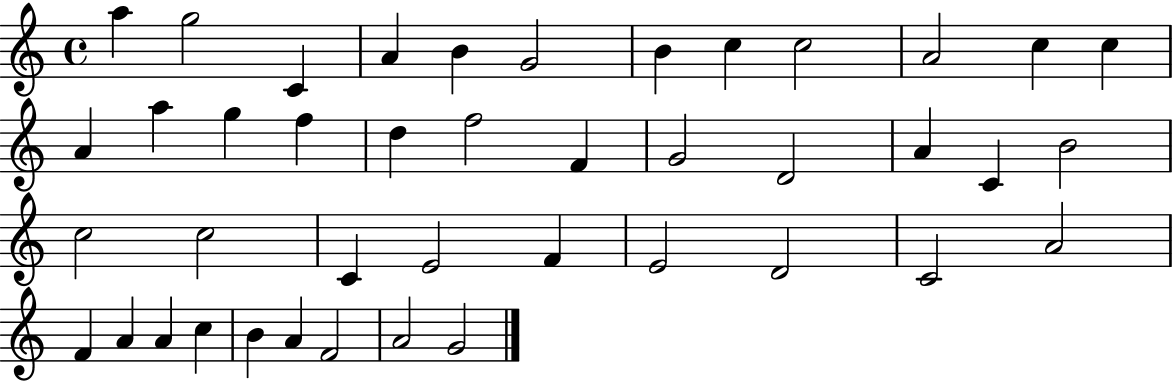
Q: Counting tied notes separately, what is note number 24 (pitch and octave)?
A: B4